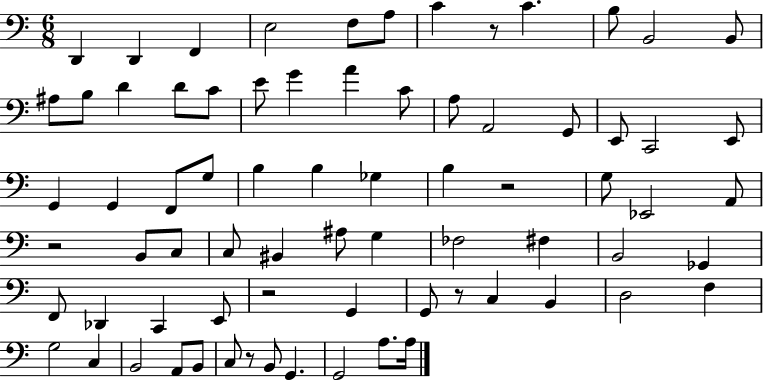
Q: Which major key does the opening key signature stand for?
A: C major